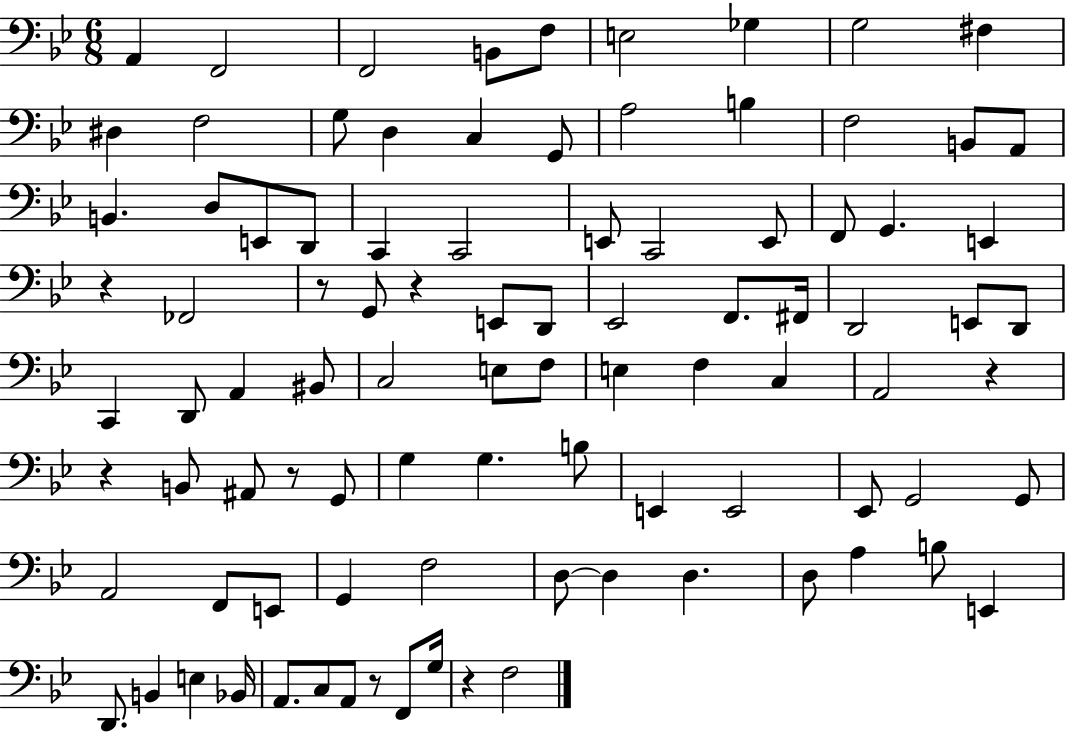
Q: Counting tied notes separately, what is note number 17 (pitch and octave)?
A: B3